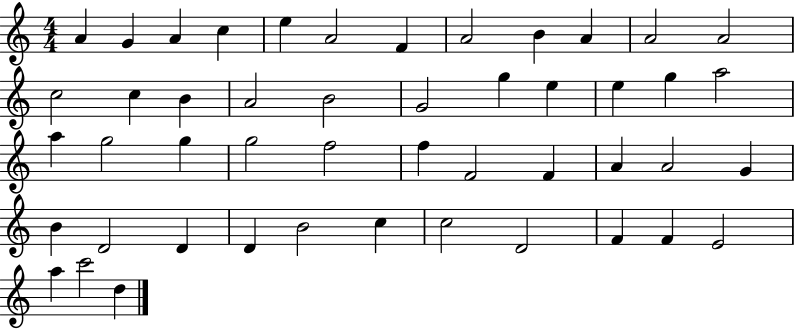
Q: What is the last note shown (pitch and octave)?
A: D5